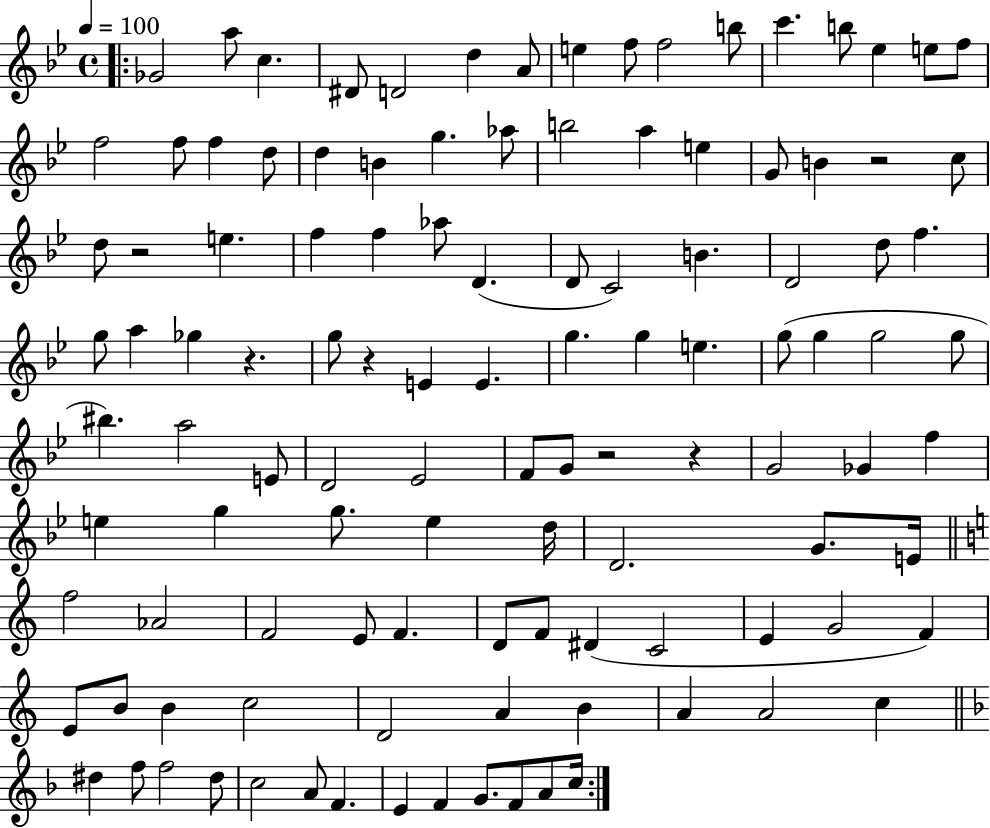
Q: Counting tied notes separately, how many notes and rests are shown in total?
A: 114